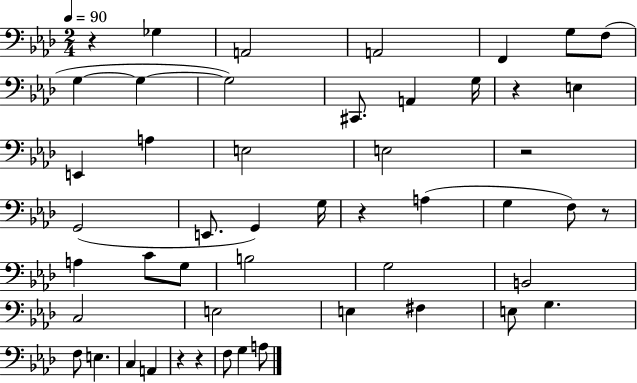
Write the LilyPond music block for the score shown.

{
  \clef bass
  \numericTimeSignature
  \time 2/4
  \key aes \major
  \tempo 4 = 90
  r4 ges4 | a,2 | a,2 | f,4 g8 f8( | \break g4~ g4~ | g2) | cis,8. a,4 g16 | r4 e4 | \break e,4 a4 | e2 | e2 | r2 | \break g,2( | e,8. g,4) g16 | r4 a4( | g4 f8) r8 | \break a4 c'8 g8 | b2 | g2 | b,2 | \break c2 | e2 | e4 fis4 | e8 g4. | \break f8 e4. | c4 a,4 | r4 r4 | f8 g4 a8 | \break \bar "|."
}